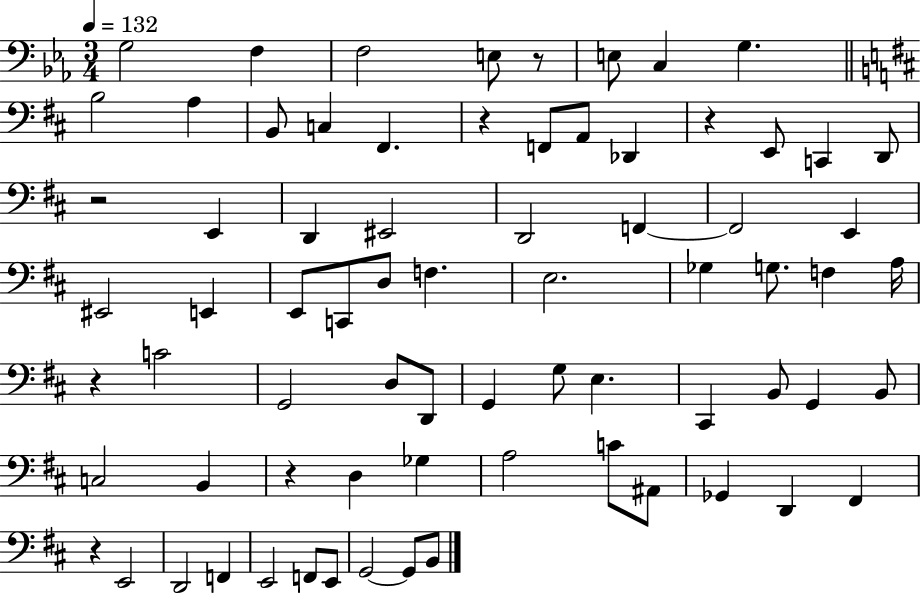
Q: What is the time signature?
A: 3/4